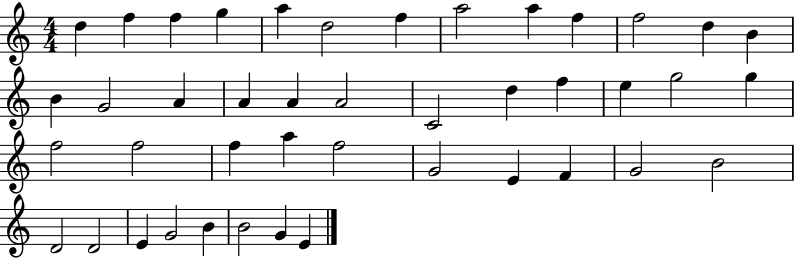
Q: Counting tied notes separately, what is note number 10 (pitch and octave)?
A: F5